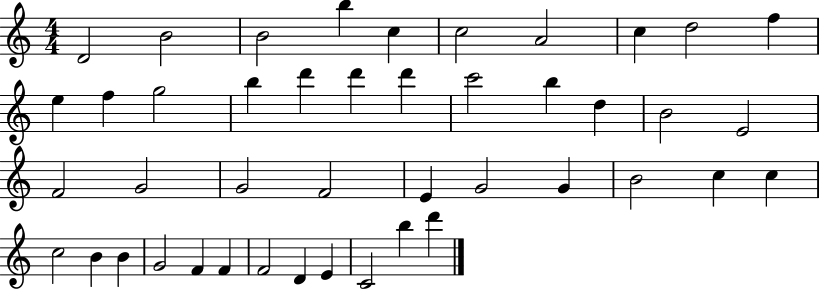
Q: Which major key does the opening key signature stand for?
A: C major